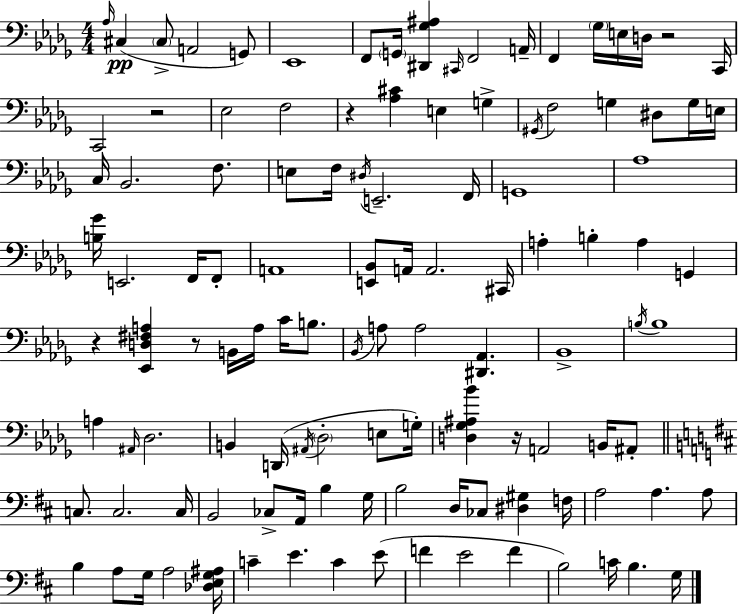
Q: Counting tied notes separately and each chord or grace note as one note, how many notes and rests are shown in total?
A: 115